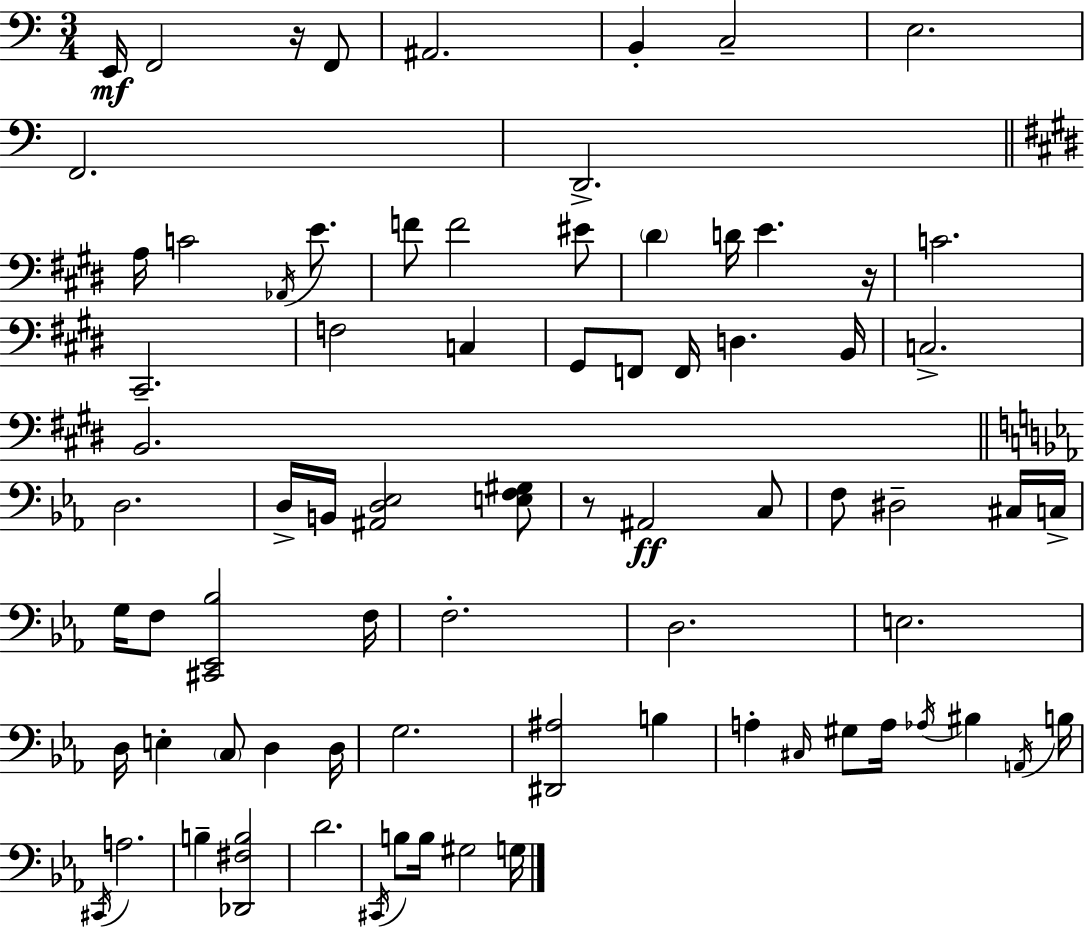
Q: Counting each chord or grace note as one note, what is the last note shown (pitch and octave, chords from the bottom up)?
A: G3